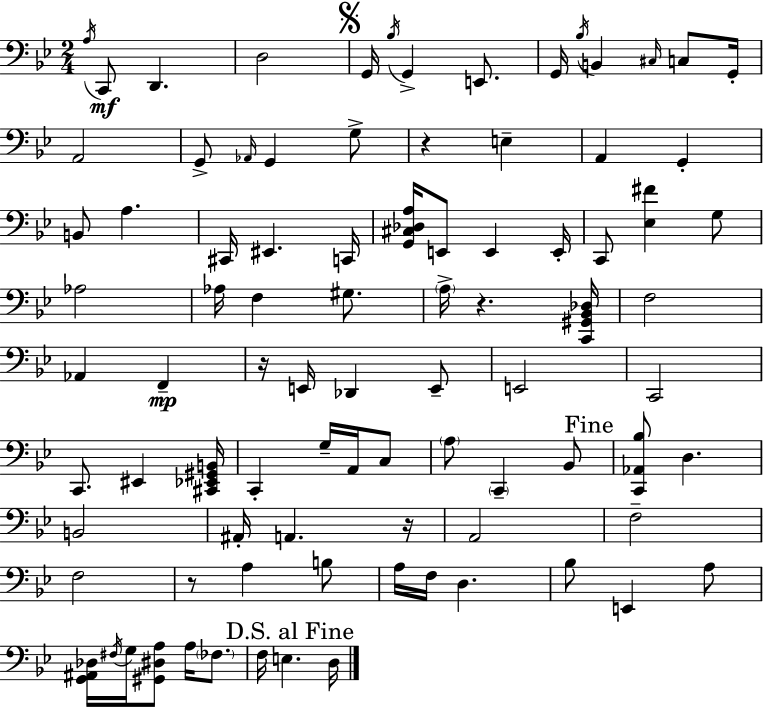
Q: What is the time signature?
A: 2/4